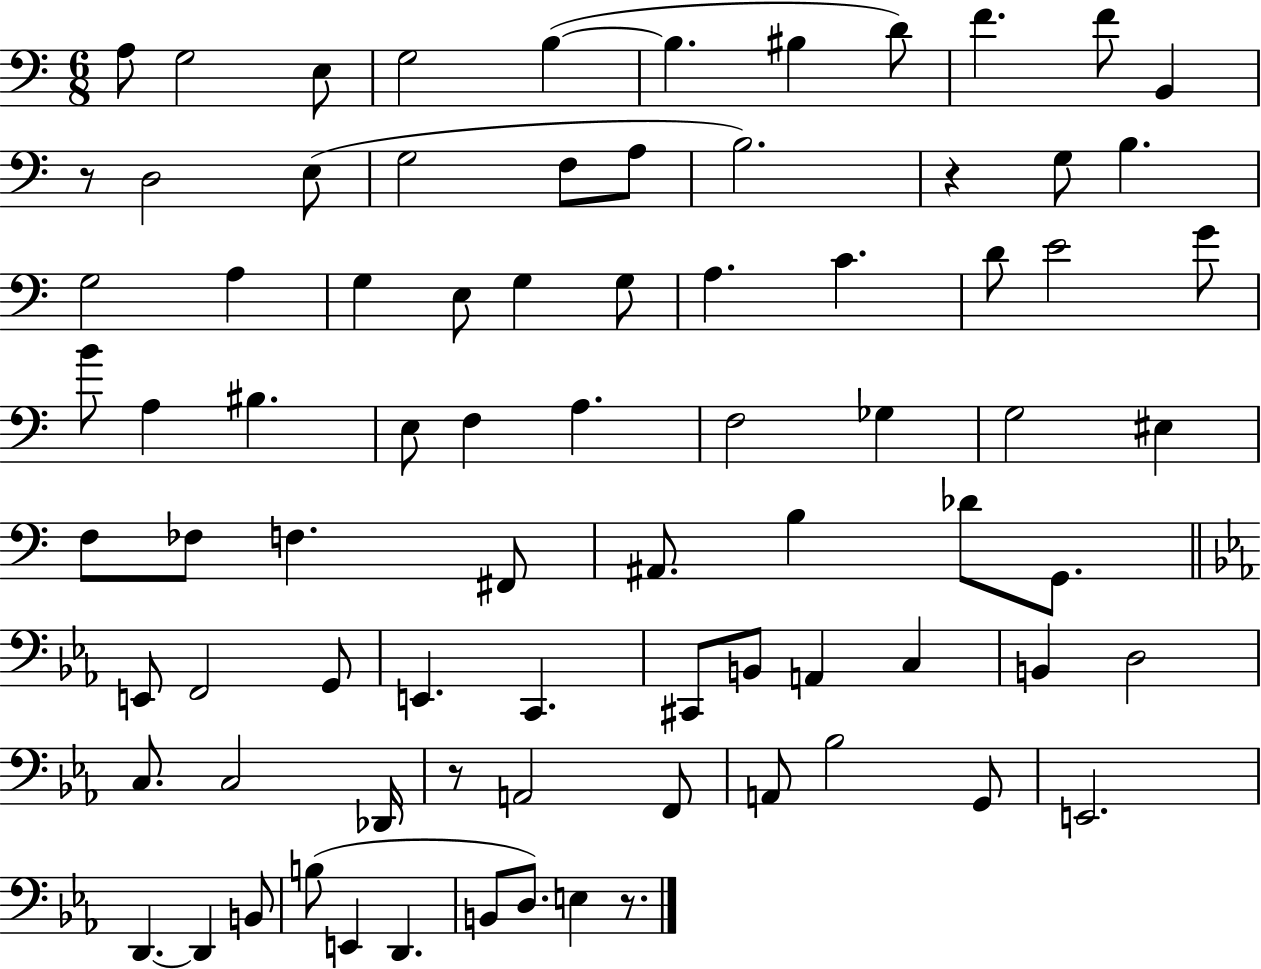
{
  \clef bass
  \numericTimeSignature
  \time 6/8
  \key c \major
  a8 g2 e8 | g2 b4~( | b4. bis4 d'8) | f'4. f'8 b,4 | \break r8 d2 e8( | g2 f8 a8 | b2.) | r4 g8 b4. | \break g2 a4 | g4 e8 g4 g8 | a4. c'4. | d'8 e'2 g'8 | \break b'8 a4 bis4. | e8 f4 a4. | f2 ges4 | g2 eis4 | \break f8 fes8 f4. fis,8 | ais,8. b4 des'8 g,8. | \bar "||" \break \key ees \major e,8 f,2 g,8 | e,4. c,4. | cis,8 b,8 a,4 c4 | b,4 d2 | \break c8. c2 des,16 | r8 a,2 f,8 | a,8 bes2 g,8 | e,2. | \break d,4.~ d,4 b,8 | b8( e,4 d,4. | b,8 d8.) e4 r8. | \bar "|."
}